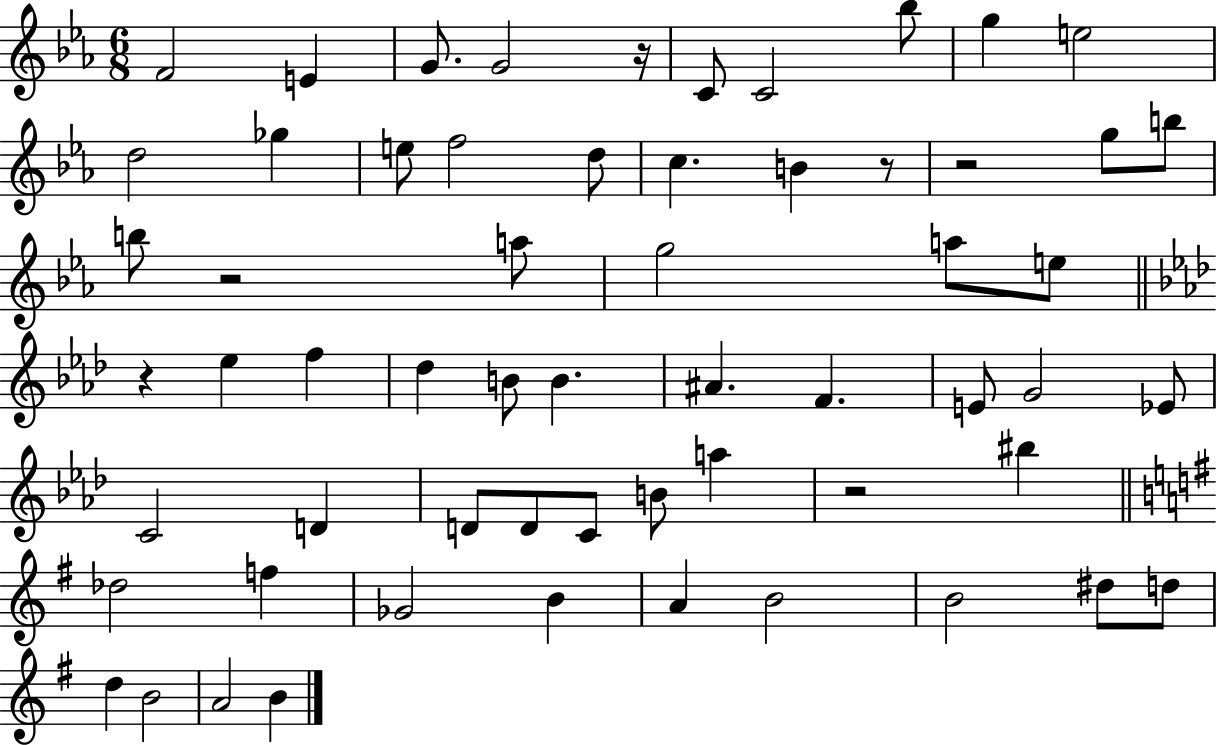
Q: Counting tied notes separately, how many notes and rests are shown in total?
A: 60